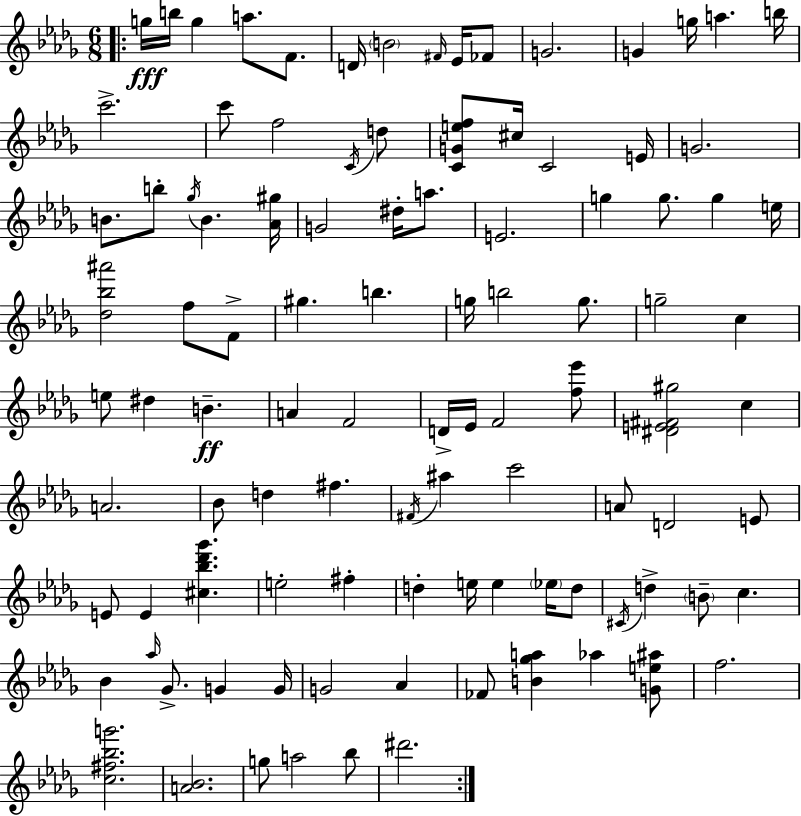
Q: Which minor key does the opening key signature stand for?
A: Bb minor